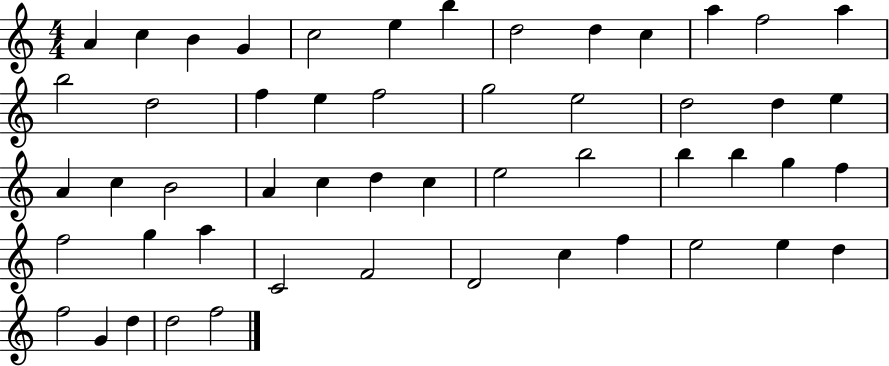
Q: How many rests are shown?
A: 0